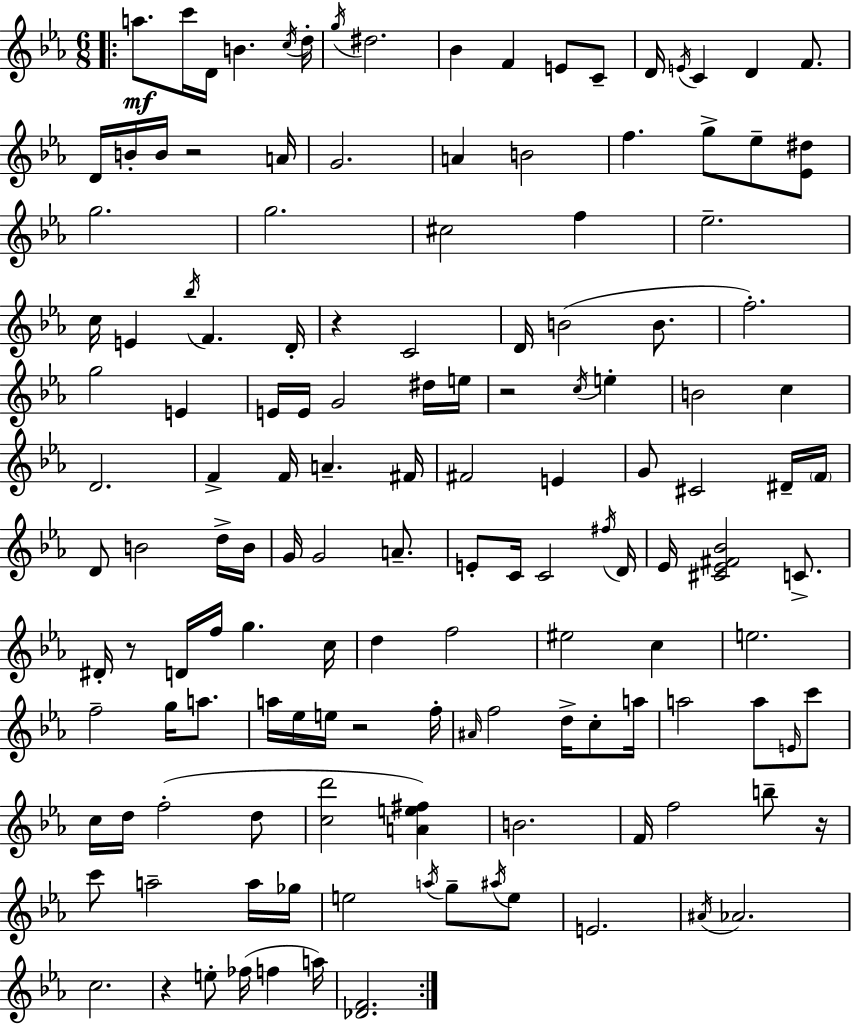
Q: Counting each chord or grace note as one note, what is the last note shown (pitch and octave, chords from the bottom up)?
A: [Db4,F4]